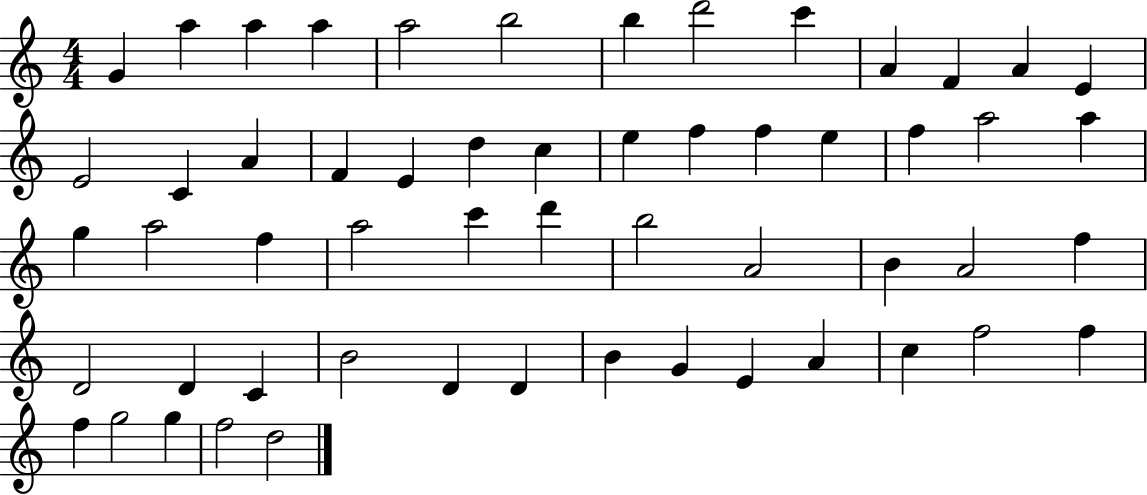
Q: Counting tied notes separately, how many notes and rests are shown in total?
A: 56